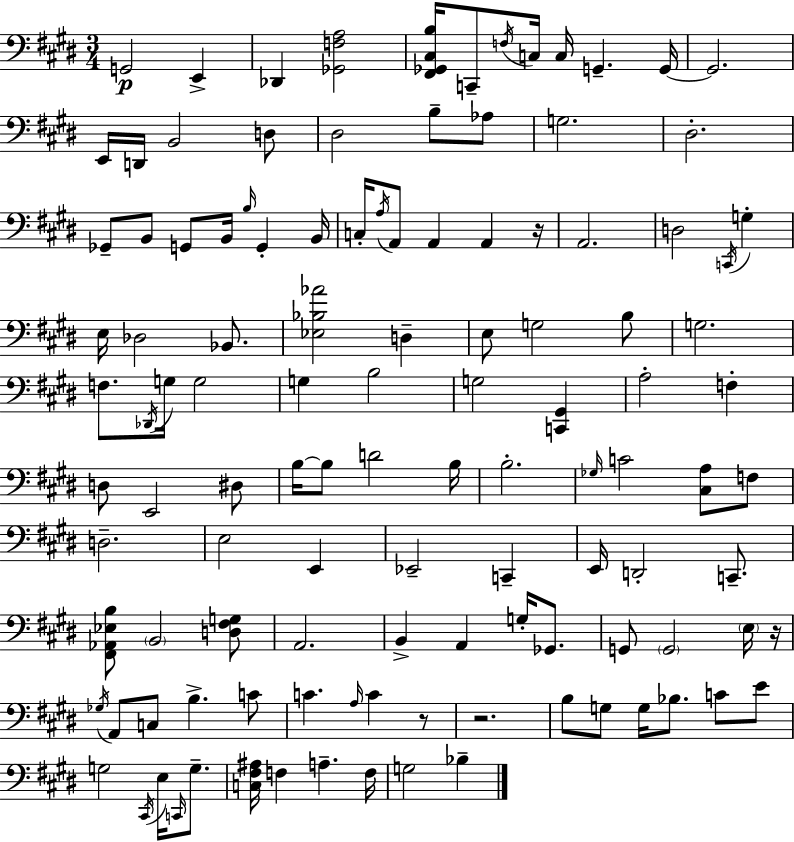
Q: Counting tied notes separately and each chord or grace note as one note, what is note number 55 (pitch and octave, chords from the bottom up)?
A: A3